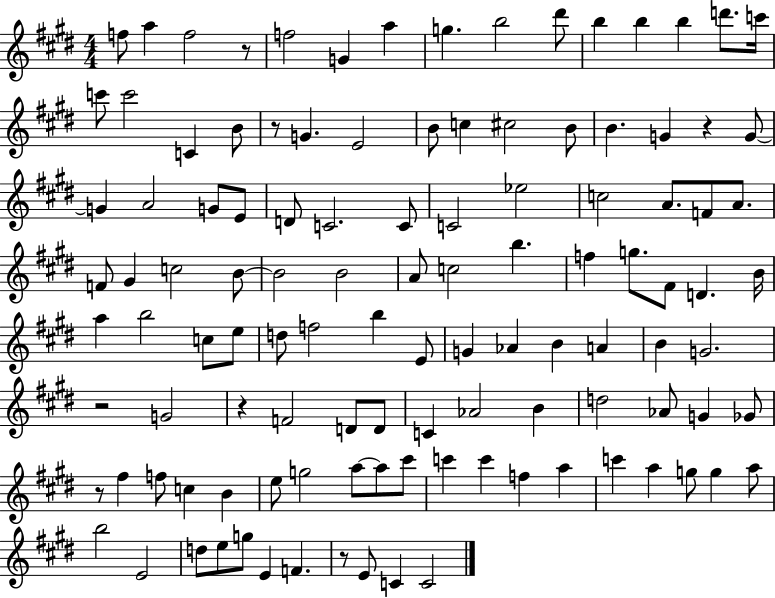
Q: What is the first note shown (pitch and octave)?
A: F5